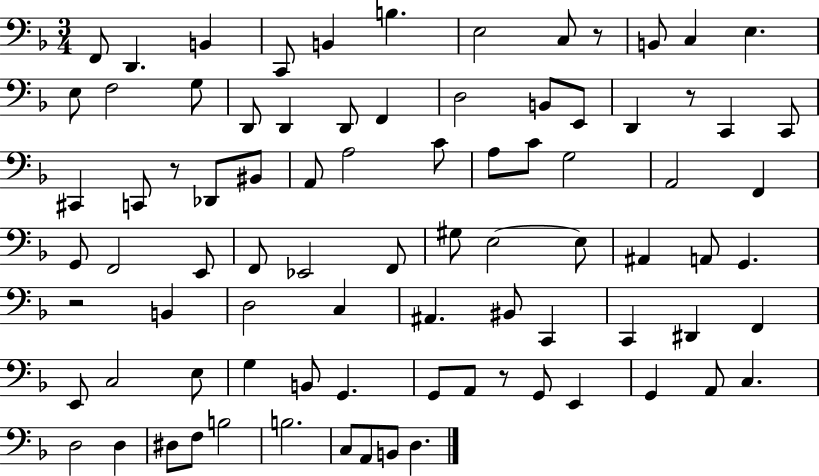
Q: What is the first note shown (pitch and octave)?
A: F2